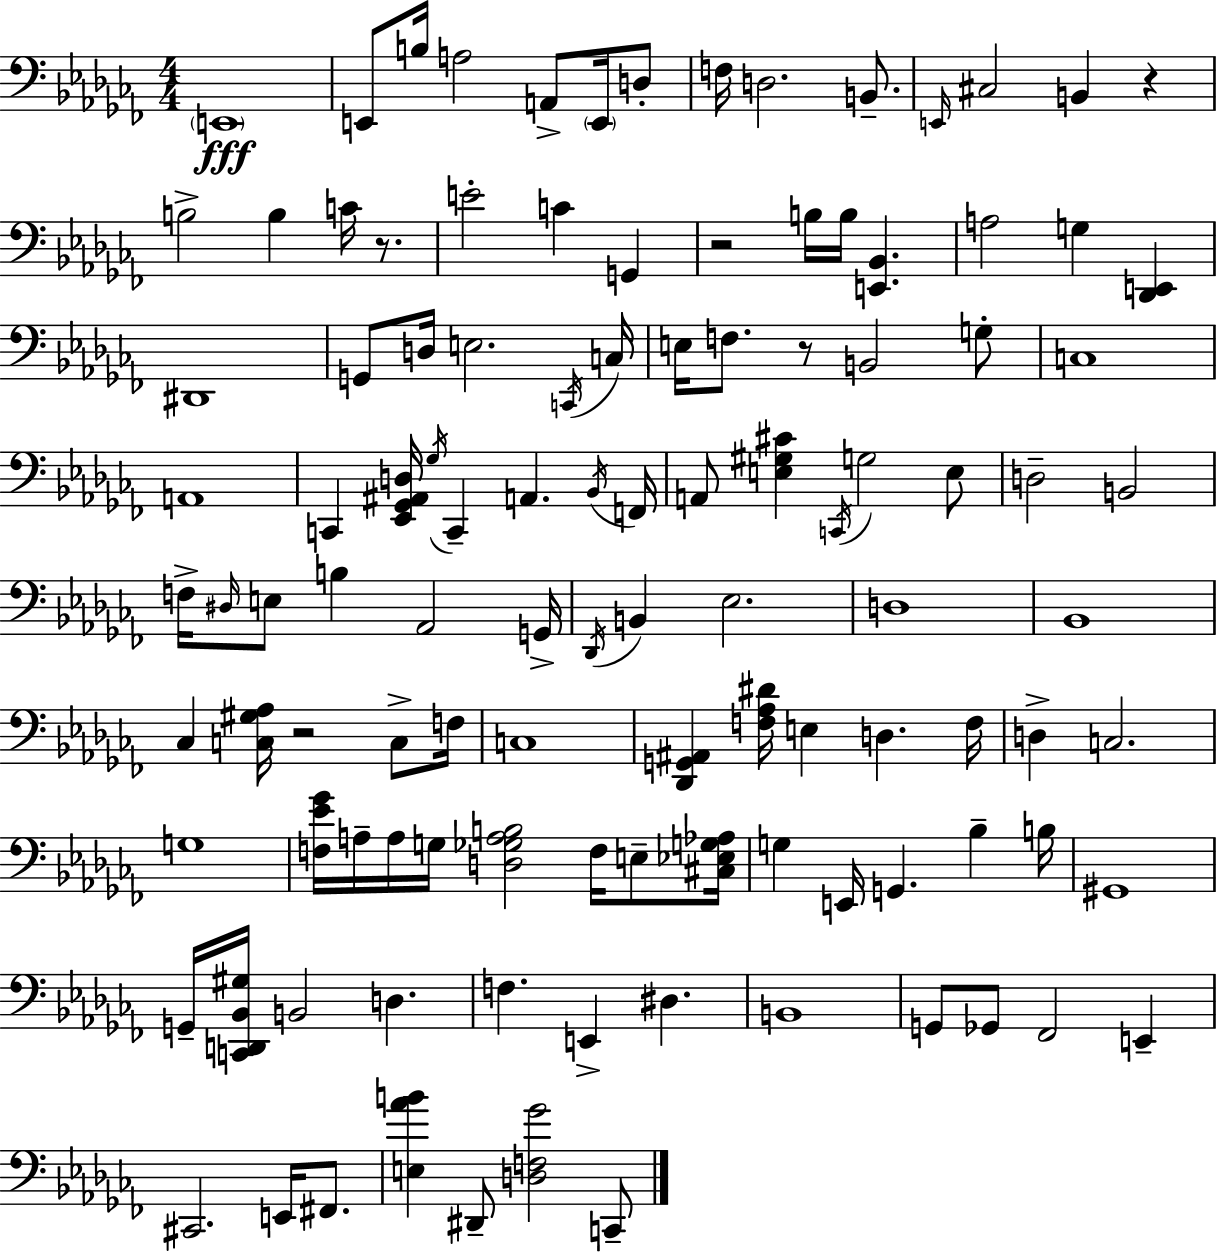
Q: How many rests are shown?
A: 5